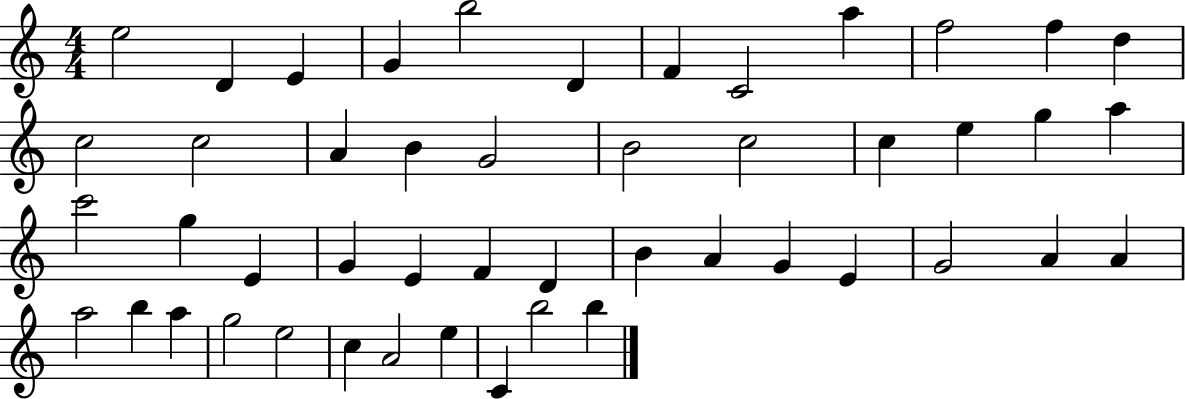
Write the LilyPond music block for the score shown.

{
  \clef treble
  \numericTimeSignature
  \time 4/4
  \key c \major
  e''2 d'4 e'4 | g'4 b''2 d'4 | f'4 c'2 a''4 | f''2 f''4 d''4 | \break c''2 c''2 | a'4 b'4 g'2 | b'2 c''2 | c''4 e''4 g''4 a''4 | \break c'''2 g''4 e'4 | g'4 e'4 f'4 d'4 | b'4 a'4 g'4 e'4 | g'2 a'4 a'4 | \break a''2 b''4 a''4 | g''2 e''2 | c''4 a'2 e''4 | c'4 b''2 b''4 | \break \bar "|."
}